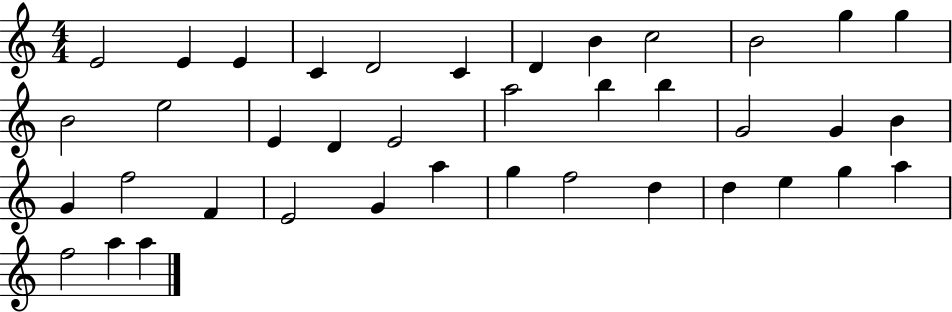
X:1
T:
M:4/4
L:1/8
K:C
E4 E2 E2 | C2 D4 C2 | D2 B2 c4 | B4 g2 g2 |
B4 e4 | E2 D2 E4 | a4 b2 b2 | G4 G2 B2 |
G2 f4 F2 | E4 G2 a2 | g2 f4 d2 | d2 e2 g2 a2 |
f4 a2 a2 |]